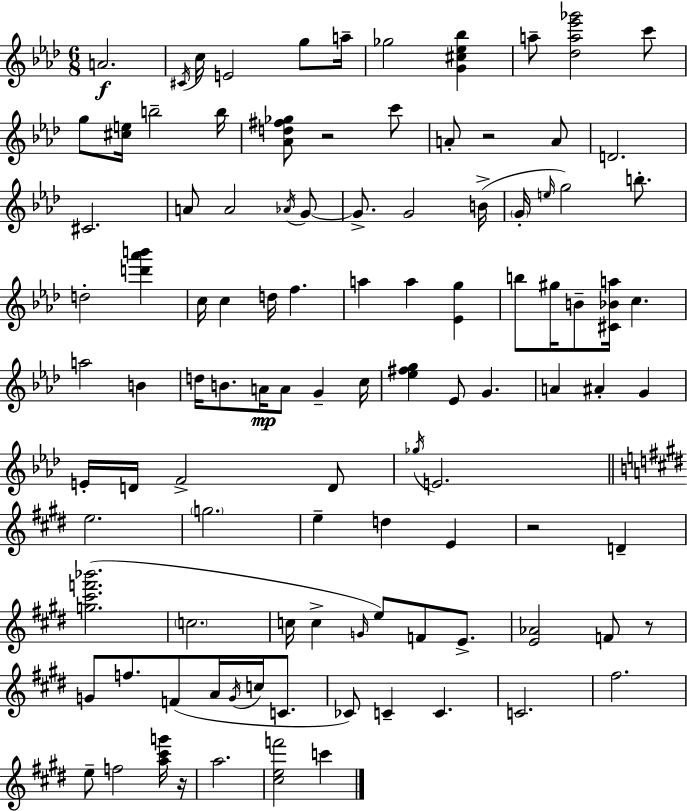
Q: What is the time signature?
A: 6/8